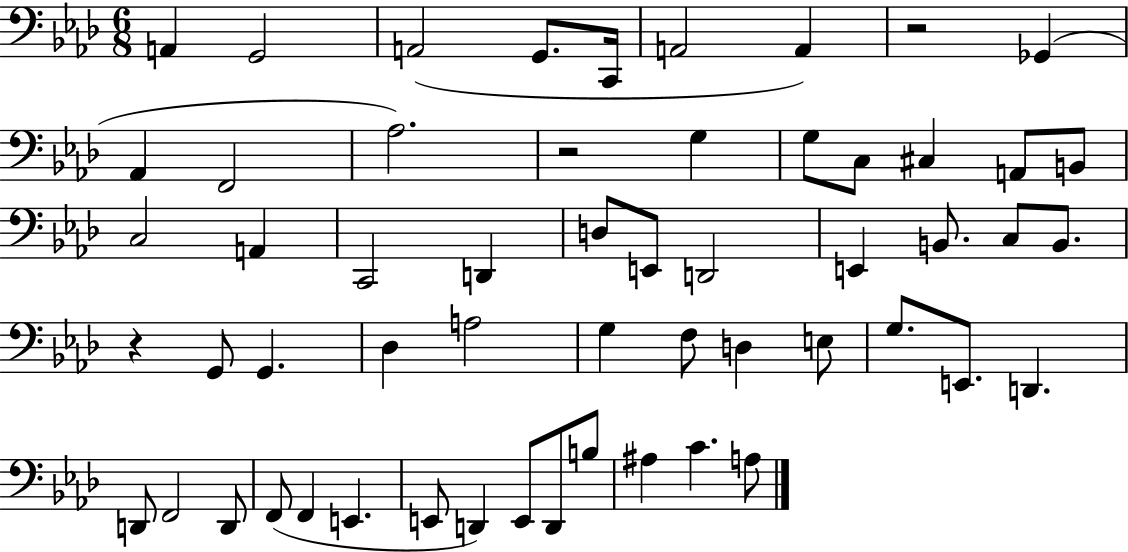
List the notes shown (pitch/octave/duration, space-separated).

A2/q G2/h A2/h G2/e. C2/s A2/h A2/q R/h Gb2/q Ab2/q F2/h Ab3/h. R/h G3/q G3/e C3/e C#3/q A2/e B2/e C3/h A2/q C2/h D2/q D3/e E2/e D2/h E2/q B2/e. C3/e B2/e. R/q G2/e G2/q. Db3/q A3/h G3/q F3/e D3/q E3/e G3/e. E2/e. D2/q. D2/e F2/h D2/e F2/e F2/q E2/q. E2/e D2/q E2/e D2/e B3/e A#3/q C4/q. A3/e